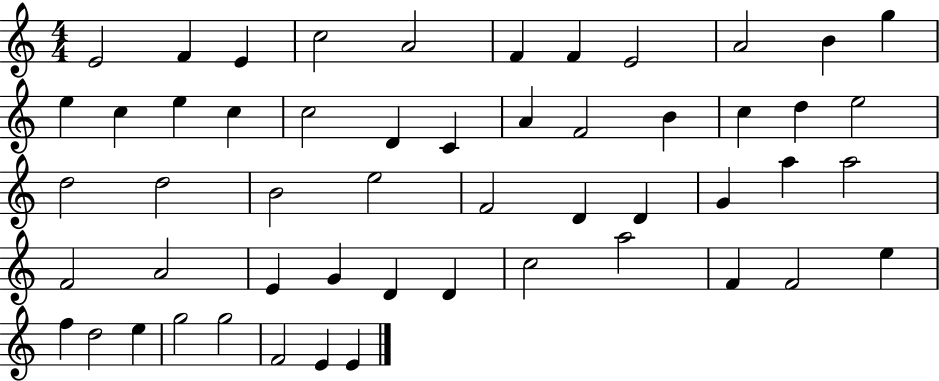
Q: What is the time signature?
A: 4/4